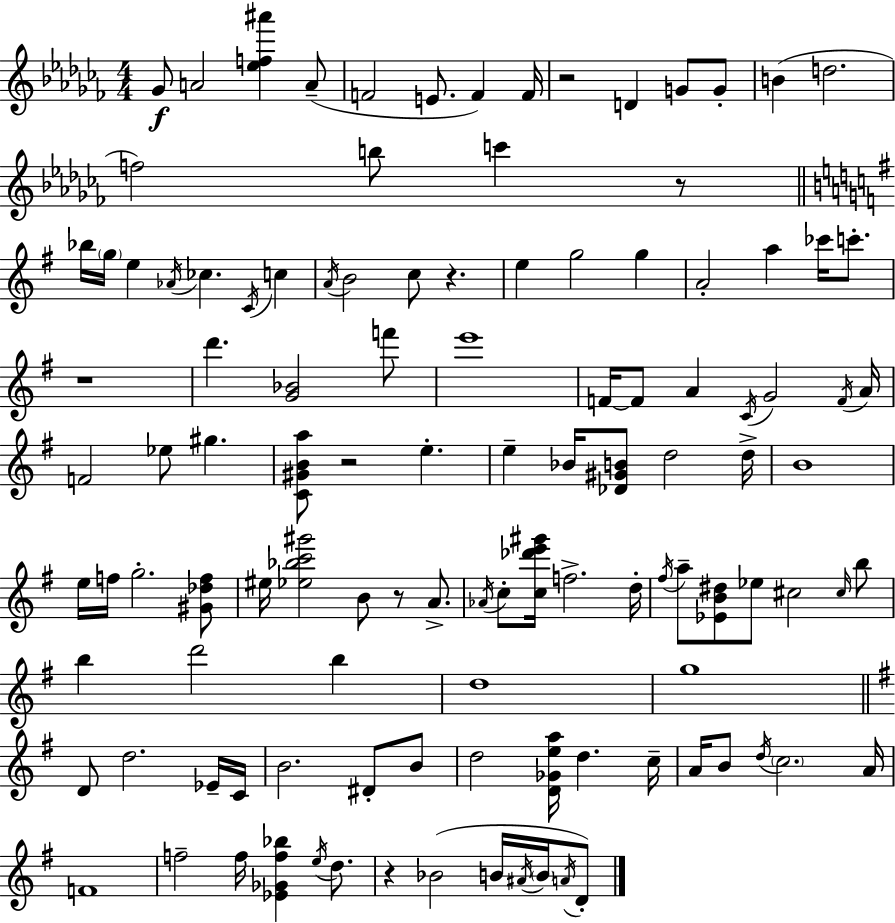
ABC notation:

X:1
T:
M:4/4
L:1/8
K:Abm
!f!G =A4 [e=f^a']2 (!tenuto!=A | =F4 =E3/2 =F2) =F/2 | z4 =D2 =G .=G | (=B2 =d6 |
=f4) =b =c'2 z ||
K:G
_b/2 g/2 e2 {/_A/2} _c3 {/=C/2} =c2 | {/A/2} B4 c z3 | e2 g4 g2 | .A4 a2 _c'/2 .=c'3/2 |
z8 | d'3 [G_B]4 =f' | e'8 | =F/2- =F A2 {/C/2} G4 {/=F/2} A/2 |
=F4 _e ^g3 | [C^GBa] z4 .e3 | !tenuto!e2 _B/2 [_D^G=B] =d4 !accent!=d/2 | B8 |
e/2 =f/2 .g6 [^G_d=f] | ^e/2 [_e_bc'^g']4 =B z !accent!A3/2 | {/_A/2} .c [c_d'e'^g']/2 !accent!=f6 .=d/2 | {/f/2} !tenuto!a [_EB^d] _e ^c4 {^c/2} b |
b2 d'4 b2 | d8 | g8 ||
K:G
D d6 !tenuto!_E/2 C/2 | B6 .^D B | d4 [D_Gea]/2 d3 !tenuto!c/2 | A/2 B {/d/2} c6 A/2 |
=F8 | !tenuto!=f4 =f/2 [_E_G=f_b]2 {/=e/2} d3/2 | z2 (_B4 =B/2 {/^A/2} =B/2 {/=A/2} .D) |]